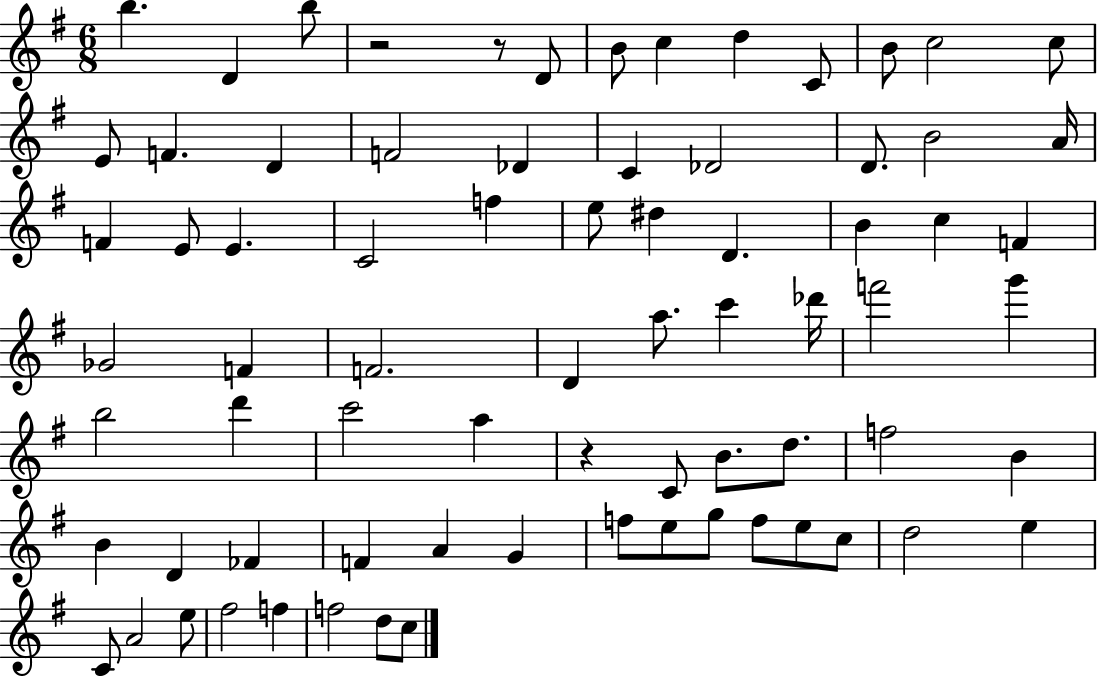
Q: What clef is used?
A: treble